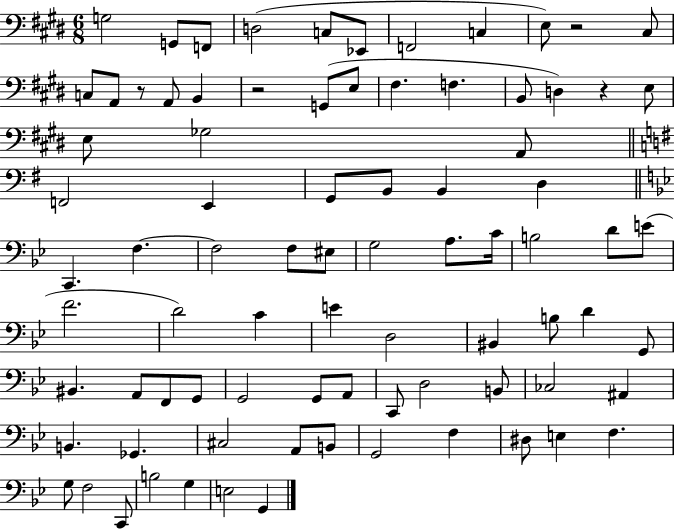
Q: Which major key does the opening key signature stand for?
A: E major